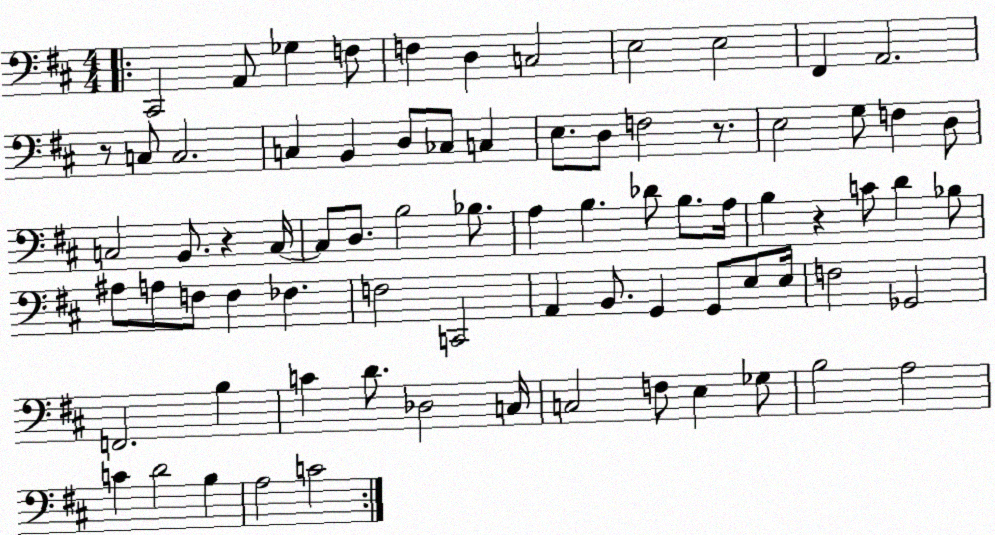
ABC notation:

X:1
T:
M:4/4
L:1/8
K:D clef=bass
|: C,,4 A,, _G,2 =F, | =F,2 D,2 =C,4 | E,4 E,4 | F,,2 A,,6 |
z =C, =C,6 | =C,2 B,,2 D, _C, =C,2 | E,3/2 D, =F,4 z3/2 | E,4 G, =F,2 D, |
=C,4 B,,3/2 z2 =C,/2- | =C, D,3/2 B,4 _B,3/2 | A,2 B,3 _D B,3/2 A,/2 | B,2 z2 =C D2 _B, |
^A, =A, =F, =F,2 _F,3 | =F,4 =C,,4 | A,,2 B,,3/2 G,,2 G,, E, E,/2 | =F,4 _G,,4 |
=F,,6 B,2 | =C2 D3/2 _D,4 =C,/2 | =C,4 =F, E,2 _G, | B,4 A,4 |
=C2 D4 B,2 | A,4 =C4 :|